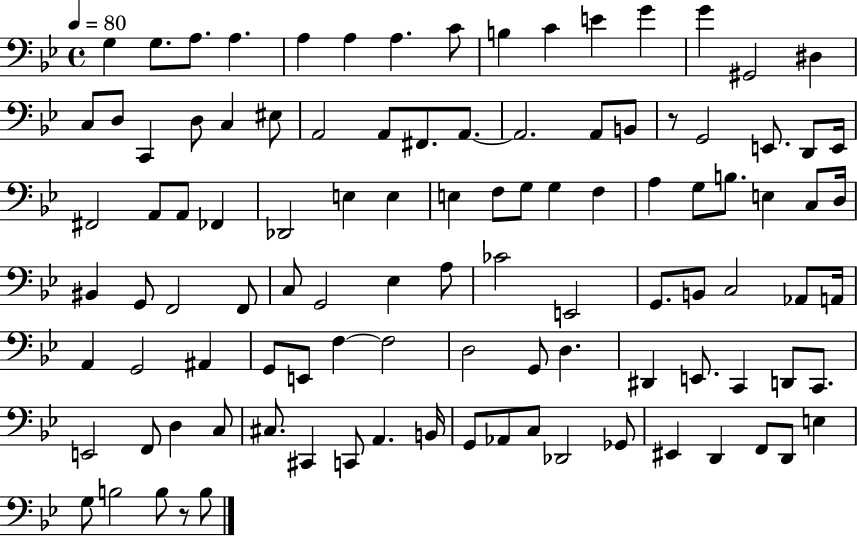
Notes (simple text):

G3/q G3/e. A3/e. A3/q. A3/q A3/q A3/q. C4/e B3/q C4/q E4/q G4/q G4/q G#2/h D#3/q C3/e D3/e C2/q D3/e C3/q E#3/e A2/h A2/e F#2/e. A2/e. A2/h. A2/e B2/e R/e G2/h E2/e. D2/e E2/s F#2/h A2/e A2/e Fb2/q Db2/h E3/q E3/q E3/q F3/e G3/e G3/q F3/q A3/q G3/e B3/e. E3/q C3/e D3/s B#2/q G2/e F2/h F2/e C3/e G2/h Eb3/q A3/e Cb4/h E2/h G2/e. B2/e C3/h Ab2/e A2/s A2/q G2/h A#2/q G2/e E2/e F3/q F3/h D3/h G2/e D3/q. D#2/q E2/e. C2/q D2/e C2/e. E2/h F2/e D3/q C3/e C#3/e. C#2/q C2/e A2/q. B2/s G2/e Ab2/e C3/e Db2/h Gb2/e E#2/q D2/q F2/e D2/e E3/q G3/e B3/h B3/e R/e B3/e